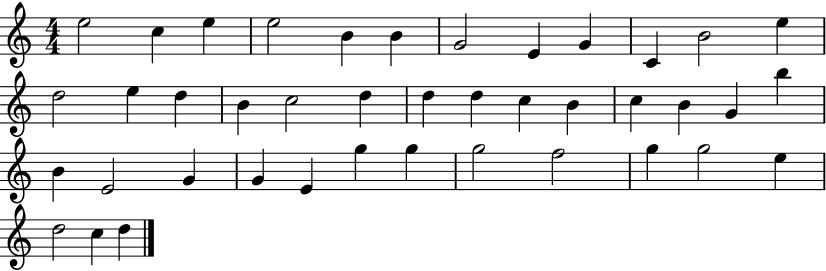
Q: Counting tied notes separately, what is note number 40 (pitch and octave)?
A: C5